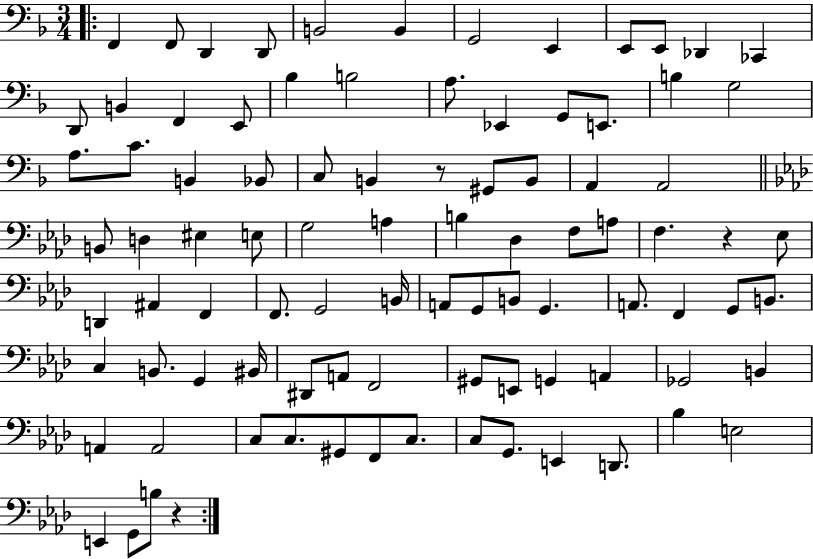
F2/q F2/e D2/q D2/e B2/h B2/q G2/h E2/q E2/e E2/e Db2/q Cb2/q D2/e B2/q F2/q E2/e Bb3/q B3/h A3/e. Eb2/q G2/e E2/e. B3/q G3/h A3/e. C4/e. B2/q Bb2/e C3/e B2/q R/e G#2/e B2/e A2/q A2/h B2/e D3/q E#3/q E3/e G3/h A3/q B3/q Db3/q F3/e A3/e F3/q. R/q Eb3/e D2/q A#2/q F2/q F2/e. G2/h B2/s A2/e G2/e B2/e G2/q. A2/e. F2/q G2/e B2/e. C3/q B2/e. G2/q B#2/s D#2/e A2/e F2/h G#2/e E2/e G2/q A2/q Gb2/h B2/q A2/q A2/h C3/e C3/e. G#2/e F2/e C3/e. C3/e G2/e. E2/q D2/e. Bb3/q E3/h E2/q G2/e B3/e R/q